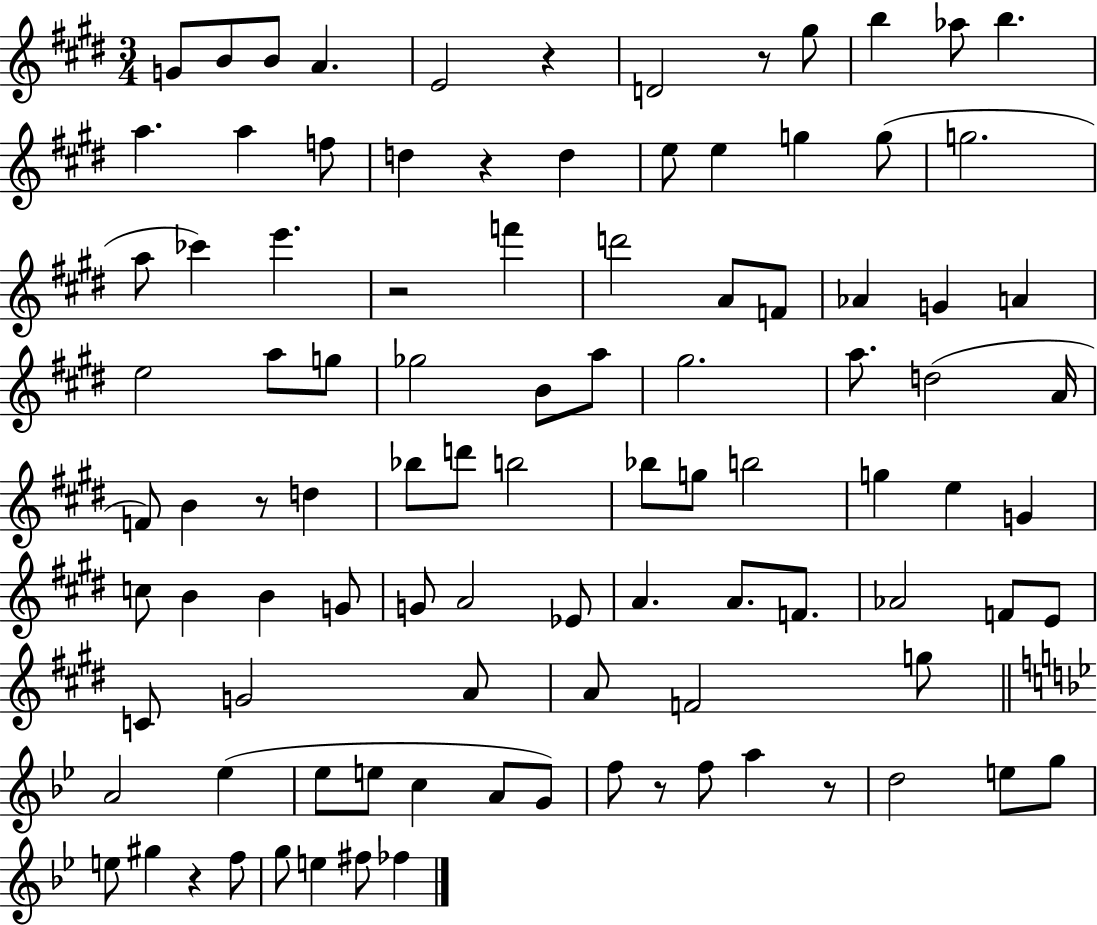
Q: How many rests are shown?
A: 8